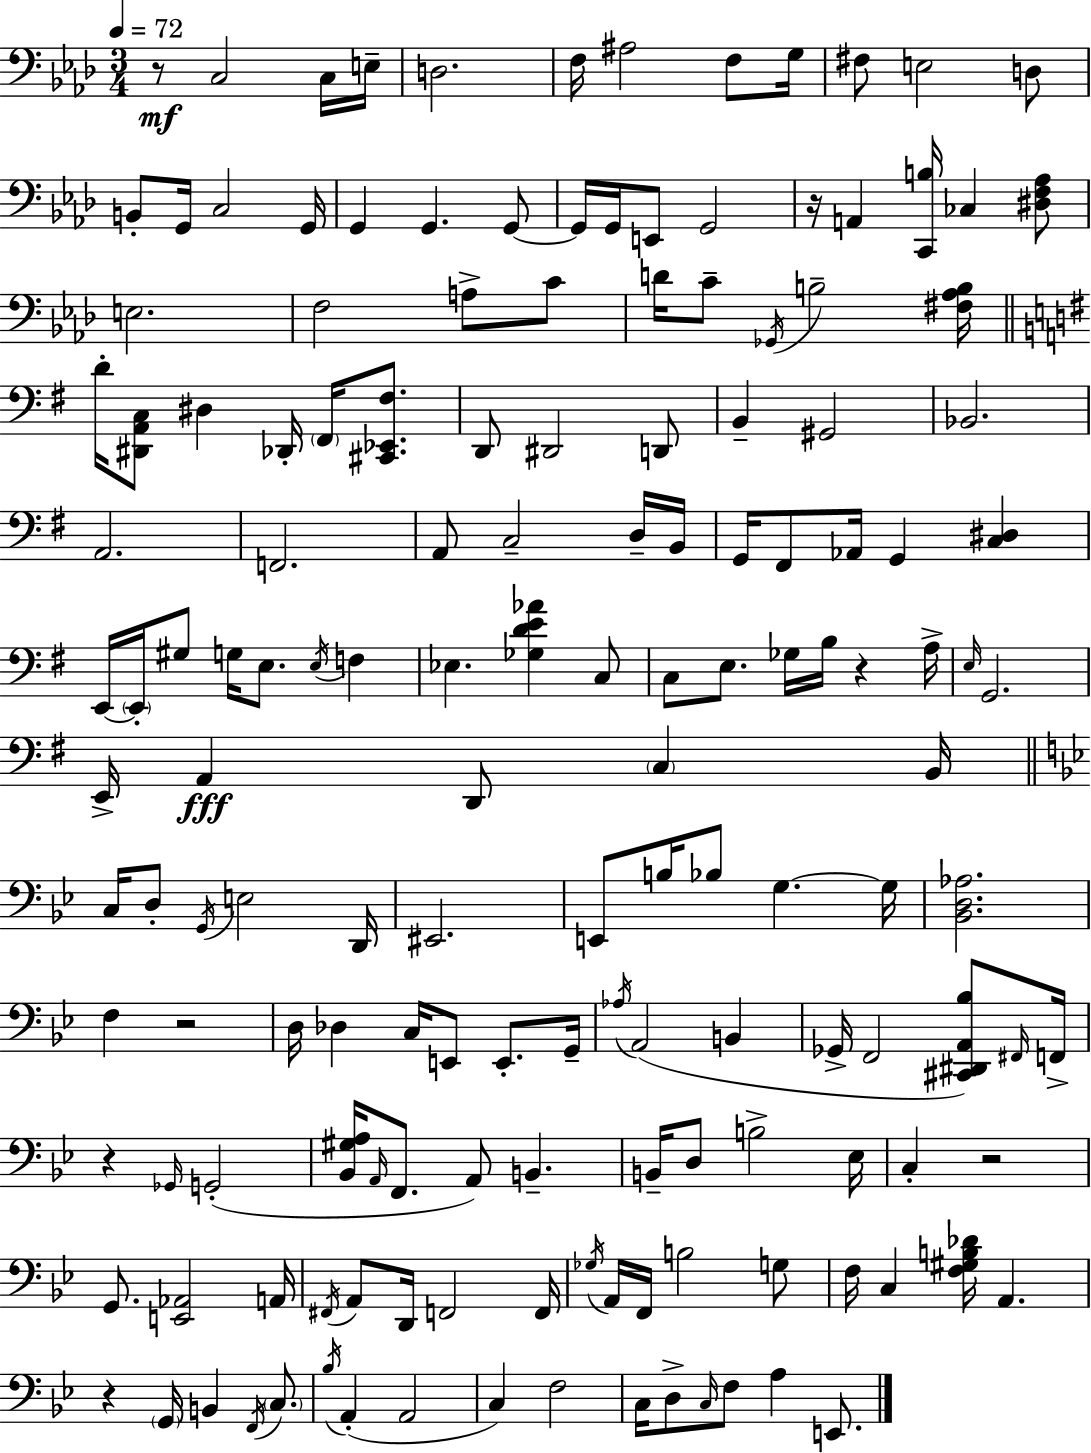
R/e C3/h C3/s E3/s D3/h. F3/s A#3/h F3/e G3/s F#3/e E3/h D3/e B2/e G2/s C3/h G2/s G2/q G2/q. G2/e G2/s G2/s E2/e G2/h R/s A2/q [C2,B3]/s Cb3/q [D#3,F3,Ab3]/e E3/h. F3/h A3/e C4/e D4/s C4/e {Gb2/s} B3/h [F#3,Ab3,B3]/s D4/s [D#2,A2,C3]/e D#3/q Db2/s F#2/s [C#2,Eb2,F#3]/e. D2/e D#2/h D2/e B2/q G#2/h Bb2/h. A2/h. F2/h. A2/e C3/h D3/s B2/s G2/s F#2/e Ab2/s G2/q [C3,D#3]/q E2/s E2/s G#3/e G3/s E3/e. {E3/s} F3/q Eb3/q. [Gb3,D4,E4,Ab4]/q C3/e C3/e E3/e. Gb3/s B3/s R/q A3/s {E3/s} G2/h. E2/s A2/q D2/e C3/q B2/s C3/s D3/e {G2/s} E3/h D2/s E#2/h. E2/e B3/s Bb3/e G3/q. G3/s [Bb2,D3,Ab3]/h. F3/q R/h D3/s Db3/q C3/s E2/e E2/e. G2/s {Ab3/s} A2/h B2/q Gb2/s F2/h [C#2,D#2,A2,Bb3]/e {F#2/s} F2/s R/q {Gb2/s} G2/h [Bb2,G#3,A3]/s {A2/s} F2/e. A2/e B2/q. B2/s D3/e B3/h Eb3/s C3/q R/h G2/e. [E2,Ab2]/h A2/s {F#2/s} A2/e D2/s F2/h F2/s {Gb3/s} A2/s F2/s B3/h G3/e F3/s C3/q [F3,G#3,B3,Db4]/s A2/q. R/q G2/s B2/q {F2/s} C3/e. {Bb3/s} A2/q A2/h C3/q F3/h C3/s D3/e {C3/s} F3/e A3/q E2/e.